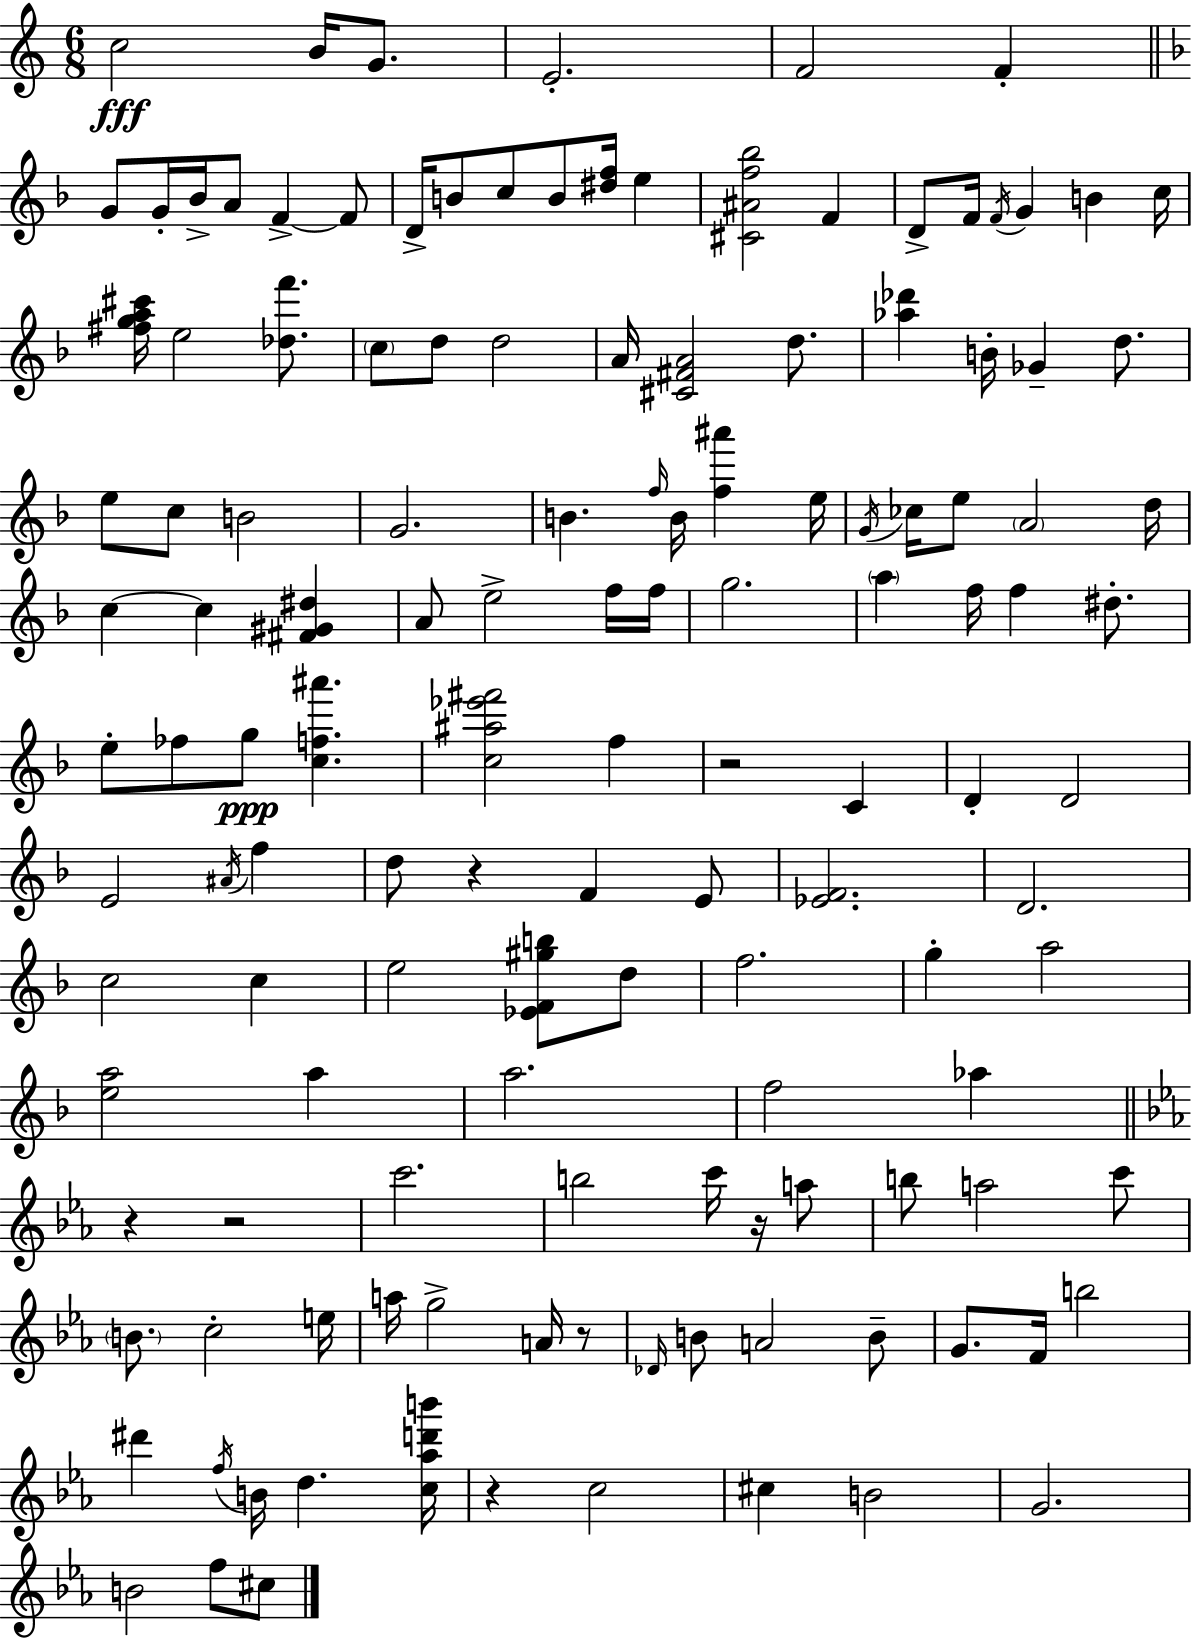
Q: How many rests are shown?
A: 7